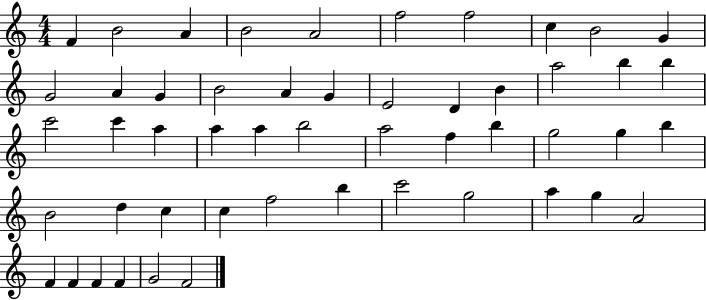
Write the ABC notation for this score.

X:1
T:
M:4/4
L:1/8
K:C
F2 B4 A2 | B4 A4 | f4 f4 | c2 B4 G2 |
G4 A2 G2 | B4 A2 G2 | E4 D2 B2 | a4 b2 b2 |
c'4 c'2 a2 | a2 a2 b4 | a4 f2 b2 | g4 g2 b2 |
B4 d2 c2 | c2 f4 b2 | c'4 g4 | a2 g2 A4 |
F2 F2 F2 F2 | G4 F4 |]